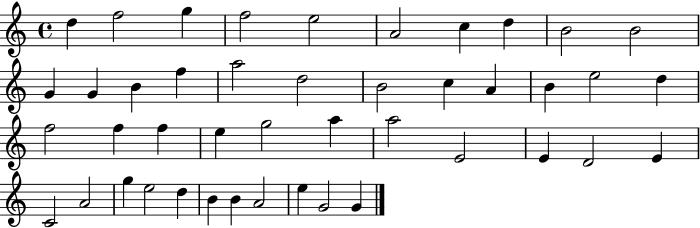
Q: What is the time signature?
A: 4/4